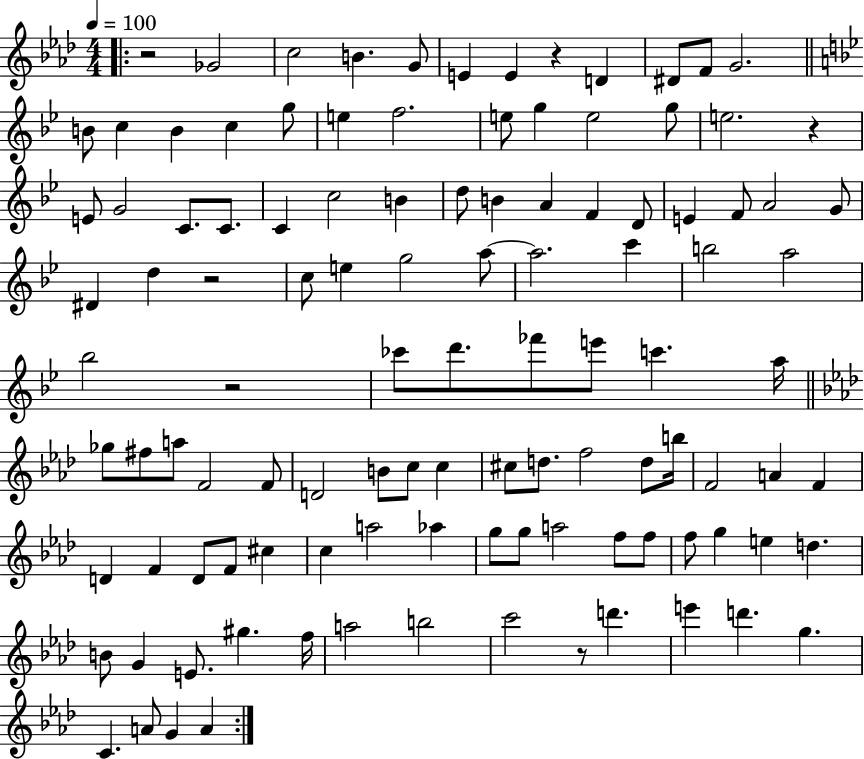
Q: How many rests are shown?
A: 6